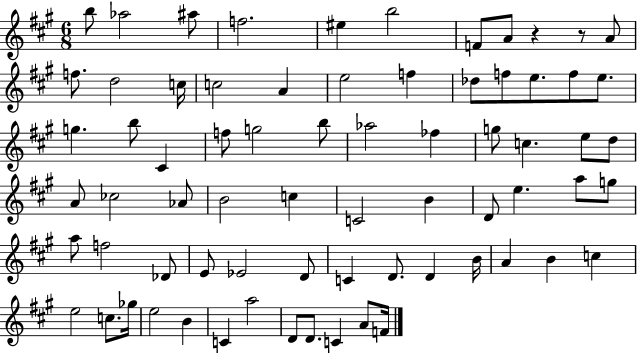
{
  \clef treble
  \numericTimeSignature
  \time 6/8
  \key a \major
  b''8 aes''2 ais''8 | f''2. | eis''4 b''2 | f'8 a'8 r4 r8 a'8 | \break f''8. d''2 c''16 | c''2 a'4 | e''2 f''4 | des''8 f''8 e''8. f''8 e''8. | \break g''4. b''8 cis'4 | f''8 g''2 b''8 | aes''2 fes''4 | g''8 c''4. e''8 d''8 | \break a'8 ces''2 aes'8 | b'2 c''4 | c'2 b'4 | d'8 e''4. a''8 g''8 | \break a''8 f''2 des'8 | e'8 ees'2 d'8 | c'4 d'8. d'4 b'16 | a'4 b'4 c''4 | \break e''2 c''8. ges''16 | e''2 b'4 | c'4 a''2 | d'8 d'8. c'4 a'8 f'16 | \break \bar "|."
}